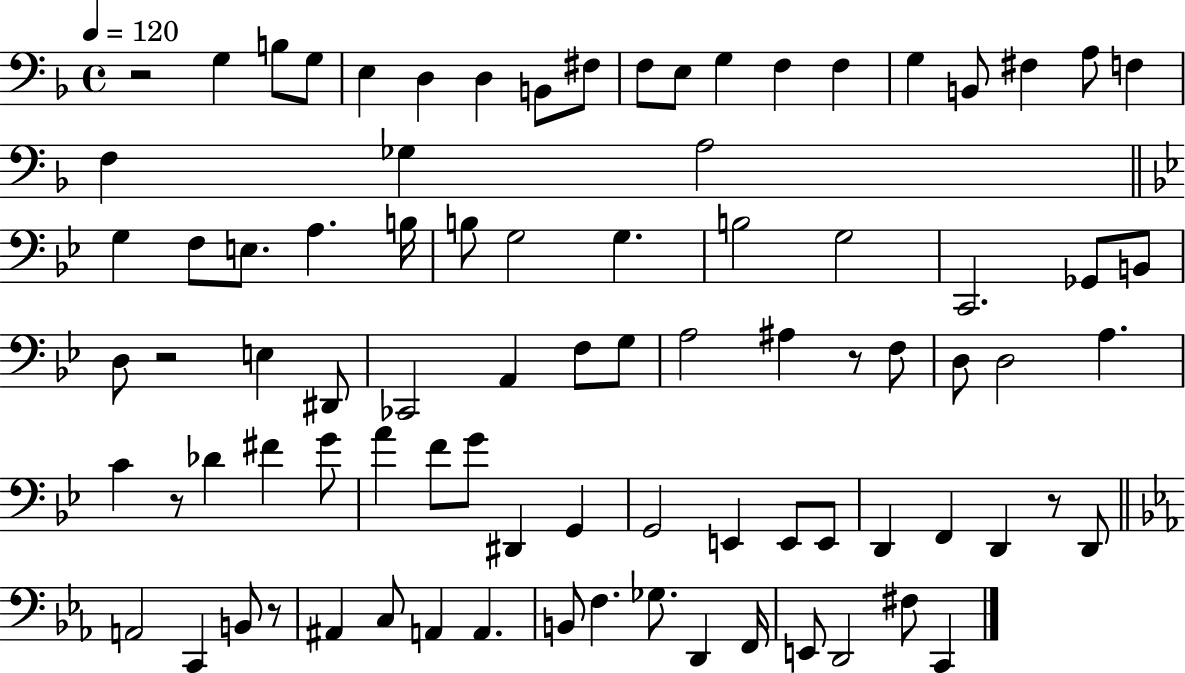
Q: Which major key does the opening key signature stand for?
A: F major